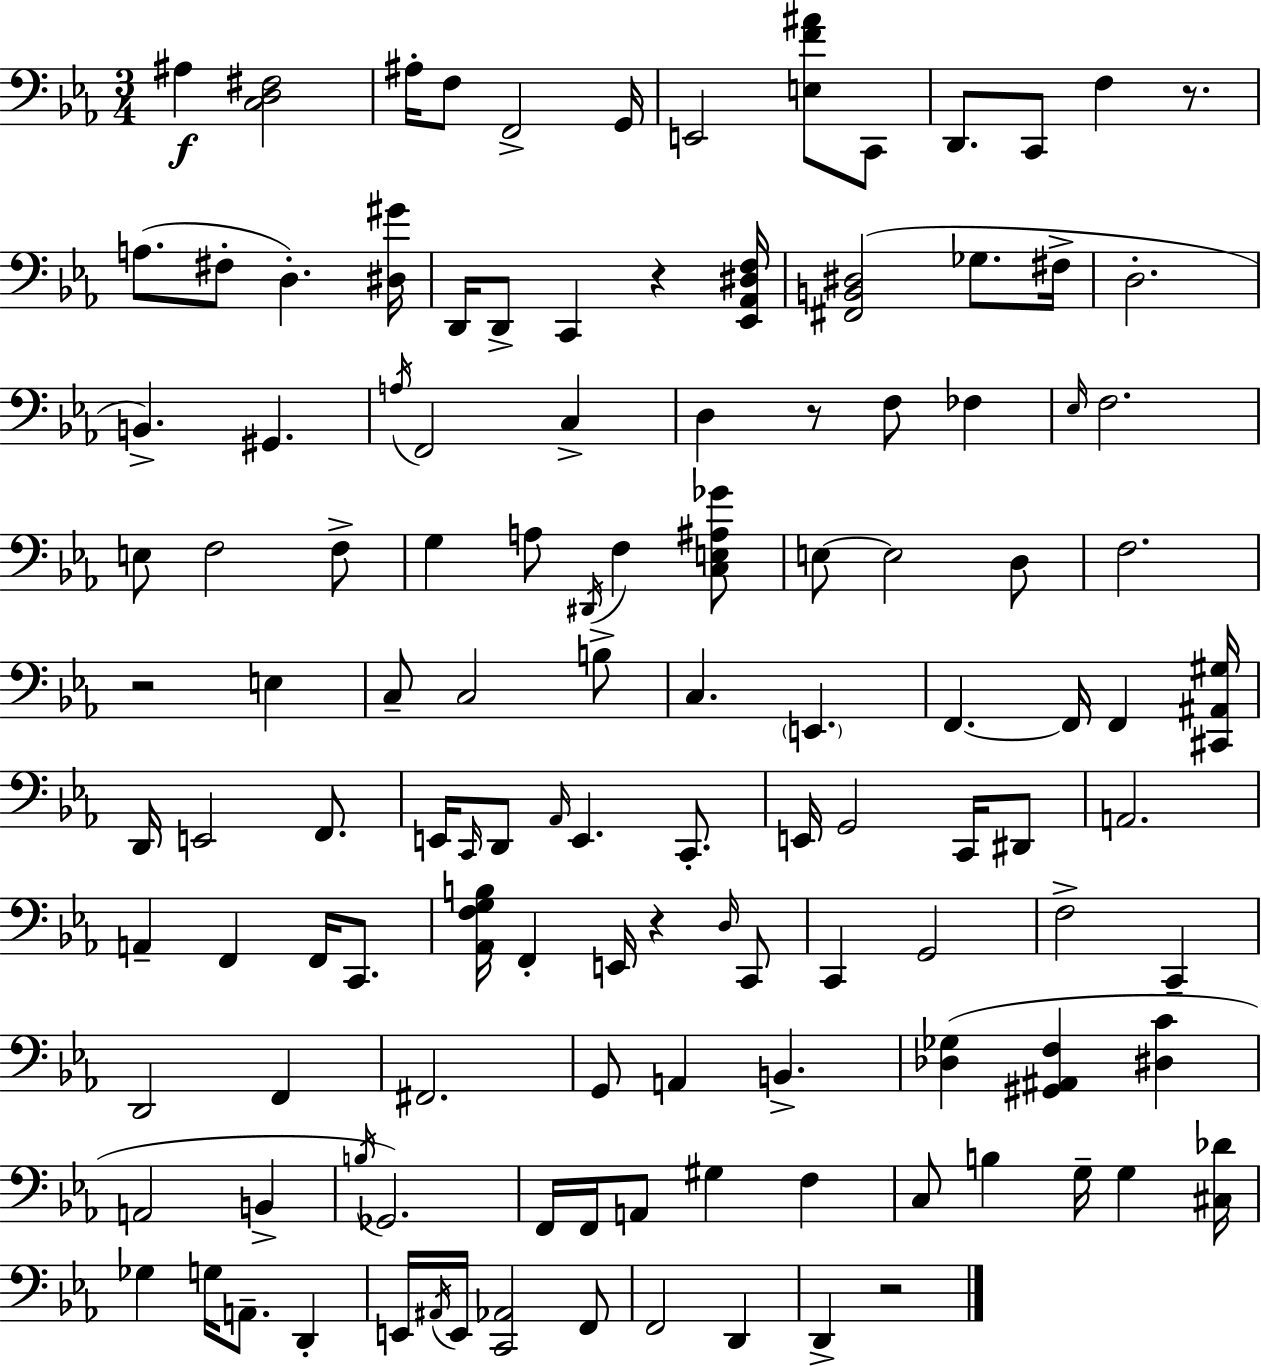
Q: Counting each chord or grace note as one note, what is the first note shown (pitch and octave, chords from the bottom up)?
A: A#3